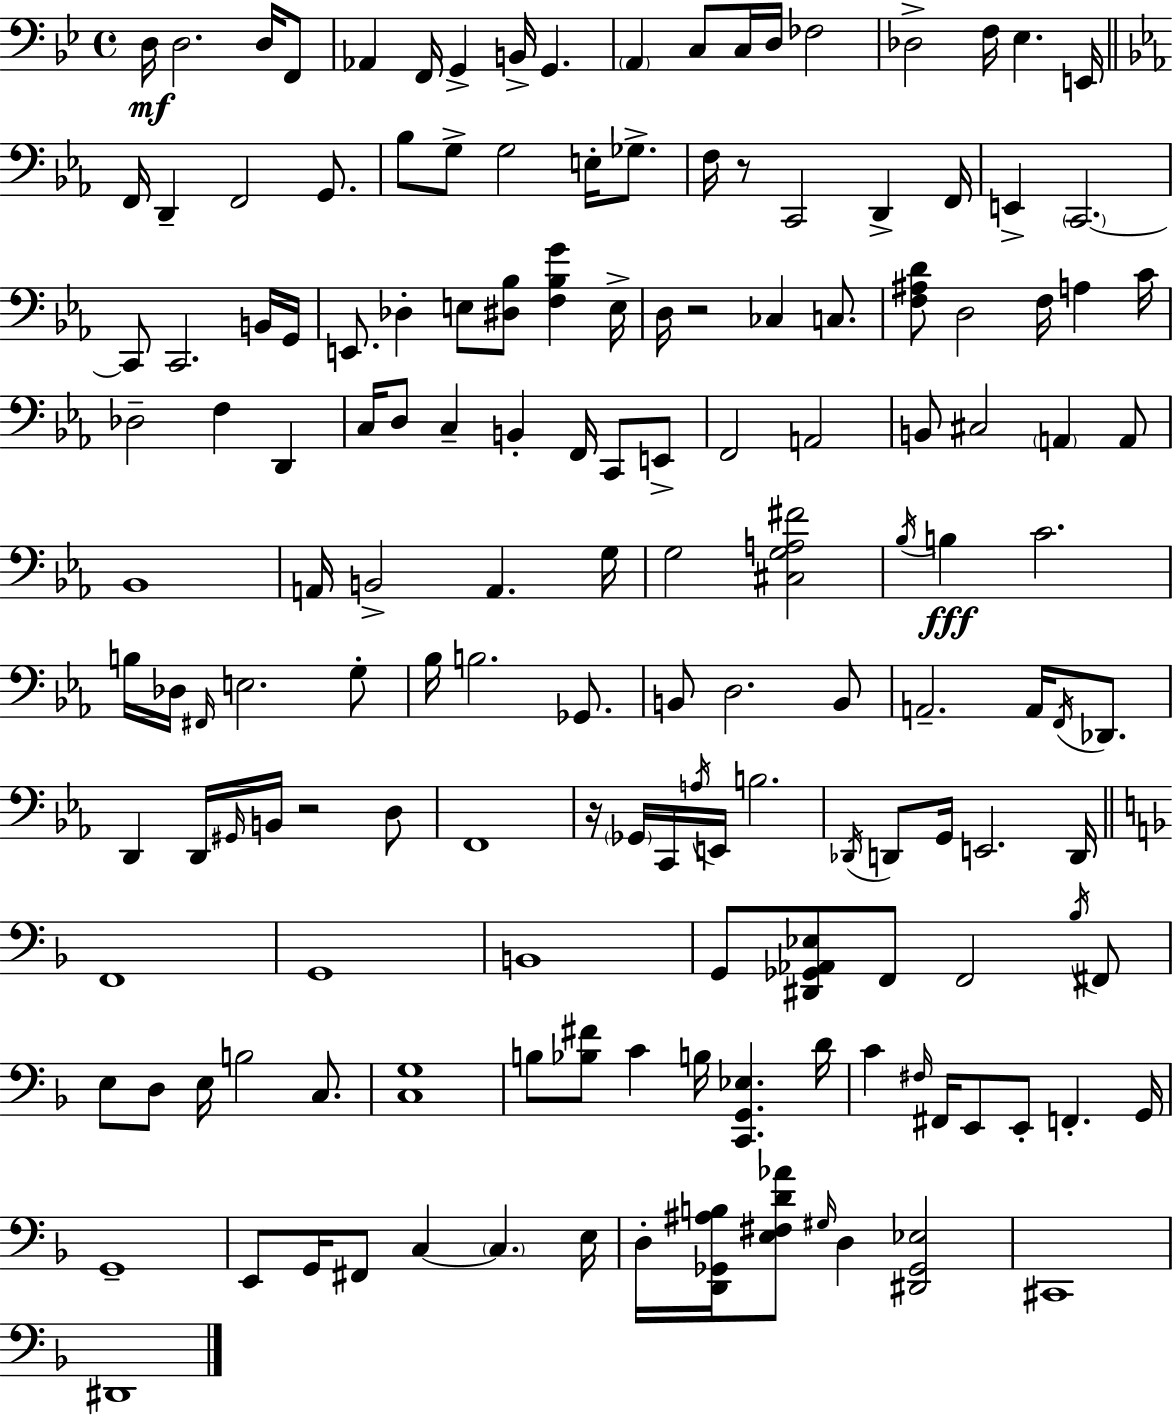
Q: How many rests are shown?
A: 4